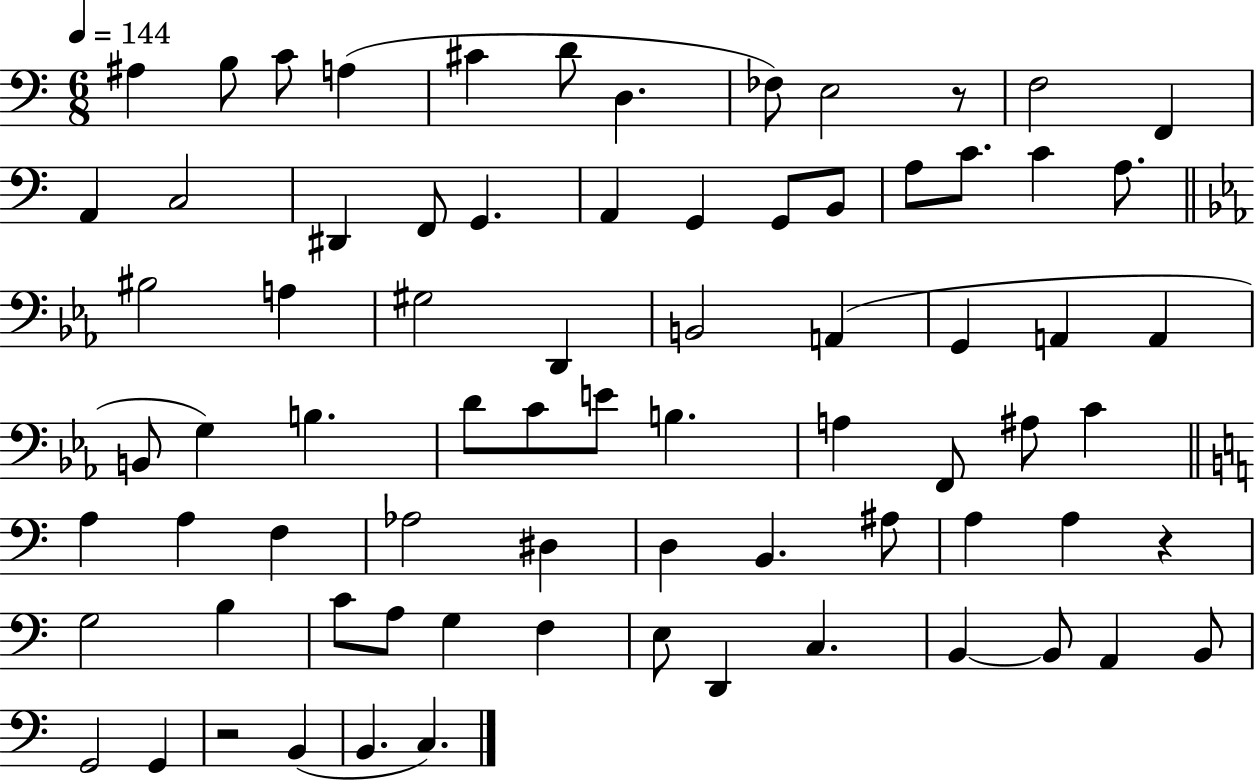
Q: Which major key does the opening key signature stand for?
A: C major